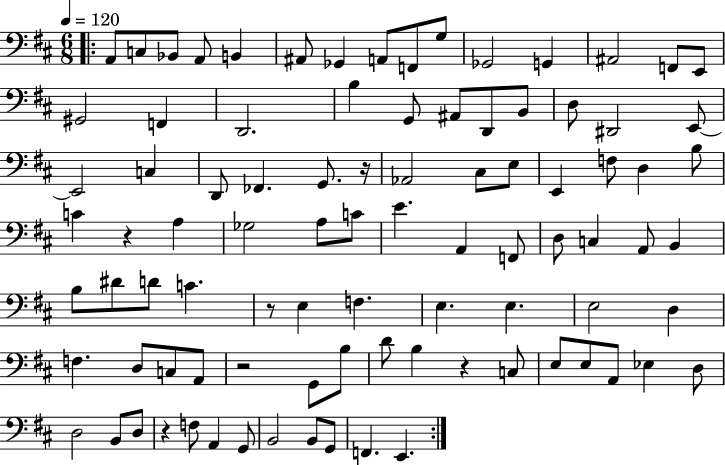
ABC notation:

X:1
T:
M:6/8
L:1/8
Q:1/4=120
K:D clef=bass
|: A,, =C, _B,, A,, =B,,2 | ^A,, _G,,2 =A,, =F,, =G, | _G,,4 =G,,2 | ^A,,4 =F,, E,, |
^G,,4 =F,,2 | D,,6 | B,2 G,, ^A,, D,, B,, | D, ^D,,4 E,,- |
E,,4 =C,2 | D,, _F,,3 G,,3/2 z/2 | _A,,4 C, E, | E,,2 =F, D,2 B, |
=C2 z2 A,2 | _G,4 A, =C | E3 A,,2 =F,, | D, =C,2 A,, B,,2 |
B, ^D =D =C3 | z E,2 =F,3 | E,3 E,3 | E,4 D,2 |
=F,3 D, =C, A,, | z4 G,, B, | D B,2 z2 =C, | E, E, A,, _E,2 D, |
D,4 B,, D, | z2 =F, A,,2 G,, | B,,4 B,, G,, | =F,,3 E,,3 :|